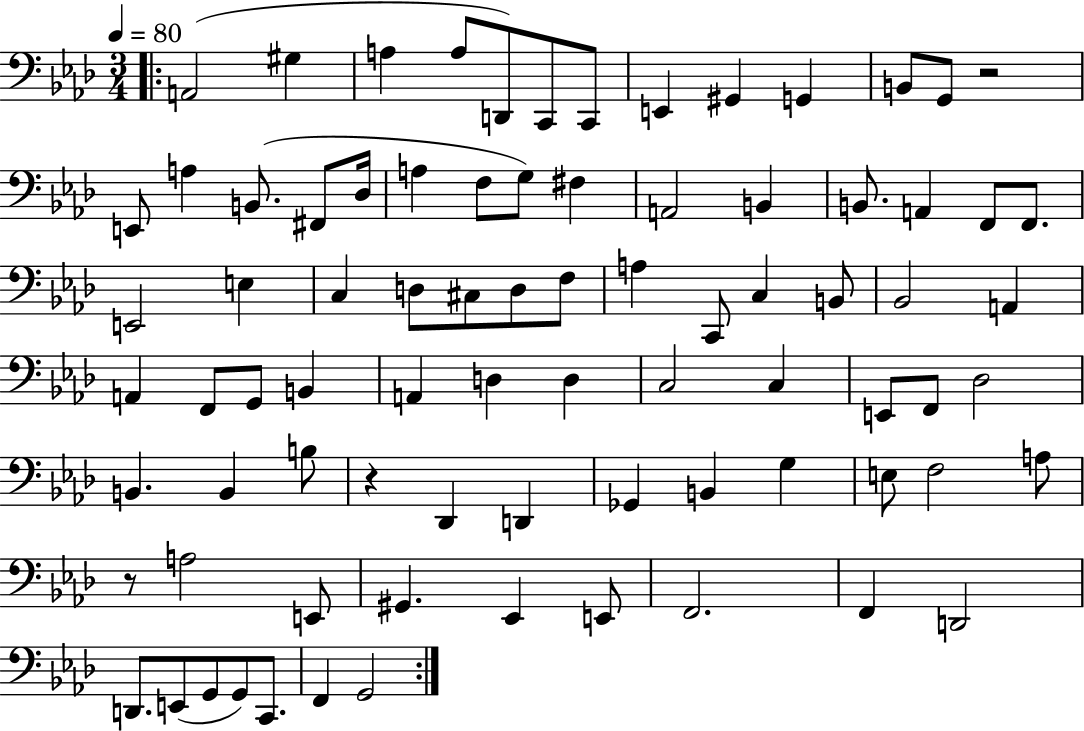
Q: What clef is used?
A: bass